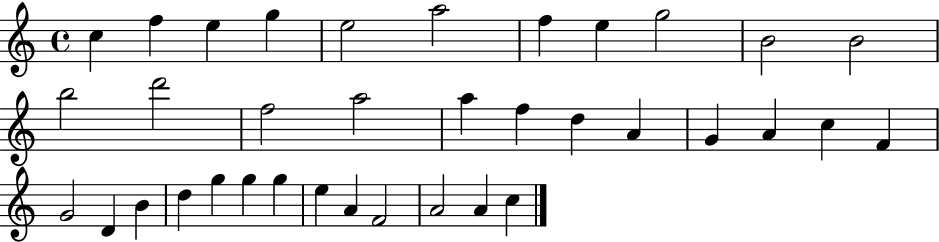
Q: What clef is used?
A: treble